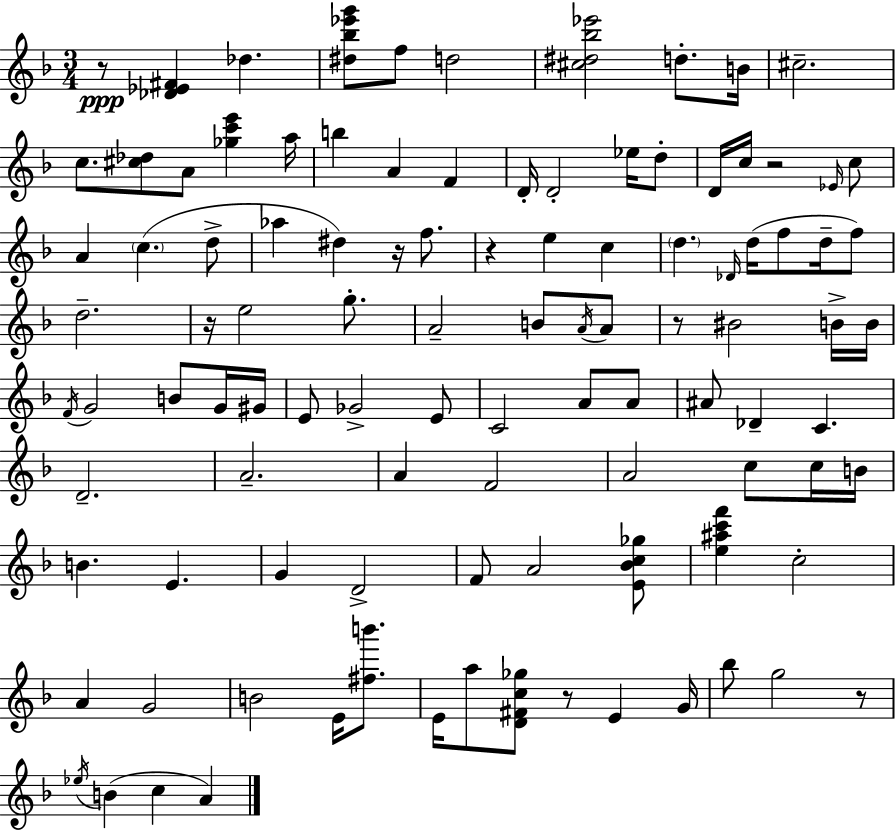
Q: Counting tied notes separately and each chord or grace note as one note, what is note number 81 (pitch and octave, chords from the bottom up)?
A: A4